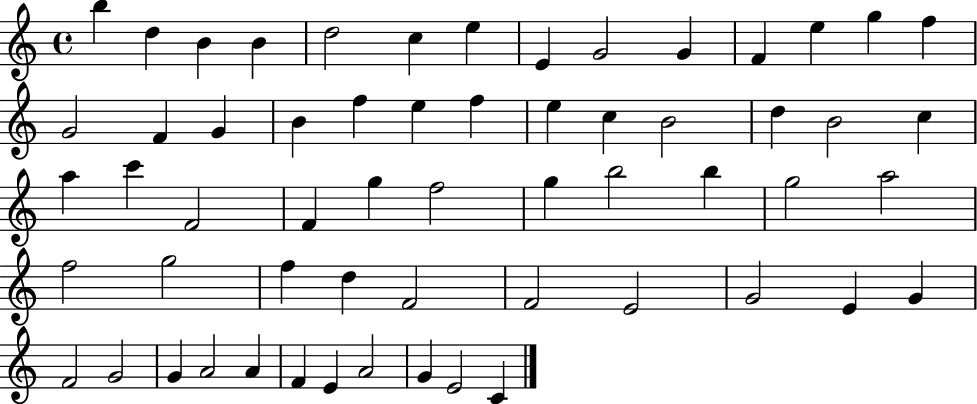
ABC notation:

X:1
T:
M:C
L:1/8
K:C
b2 d2 B2 B2 | d4 c2 e2 | E2 G4 G2 | F2 e2 g2 f2 |
G4 F2 G2 | B2 f2 e2 f2 | e2 c2 B4 | d2 B4 c2 |
a2 c'2 F4 | F2 g2 f4 | g2 b4 b2 | g4 a4 |
f4 g4 | f2 d2 F4 | F4 E4 | G4 E2 G2 |
F4 G4 | G2 A4 A2 | F2 E2 A4 | G2 E4 C2 |]